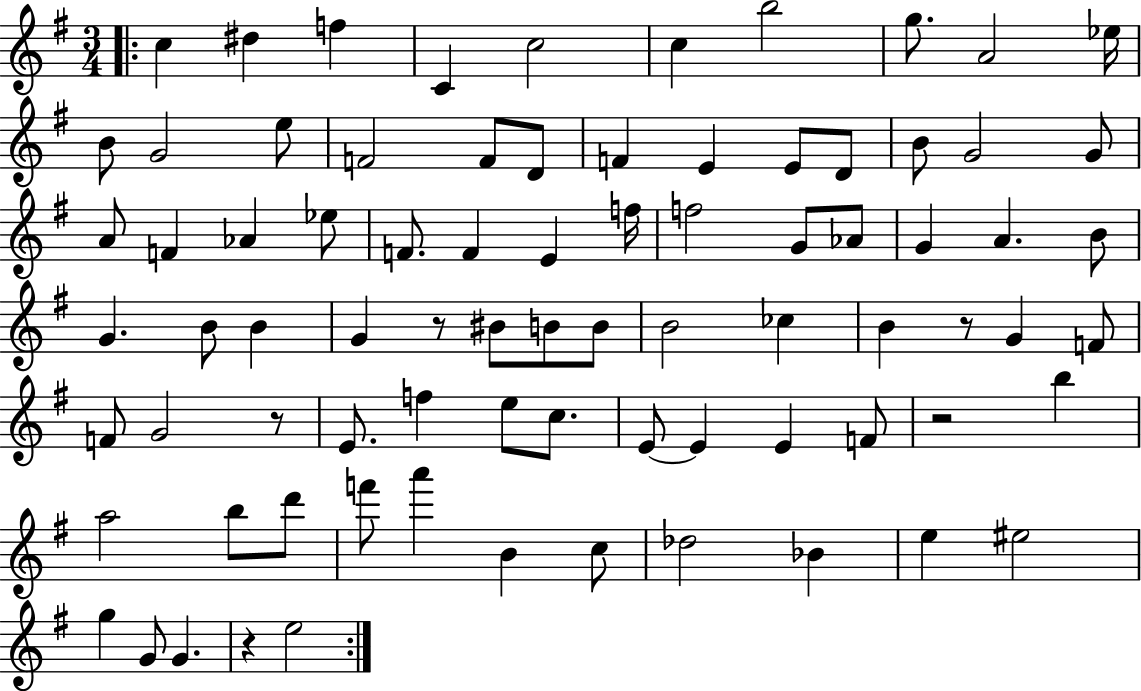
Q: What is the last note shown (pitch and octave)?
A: E5